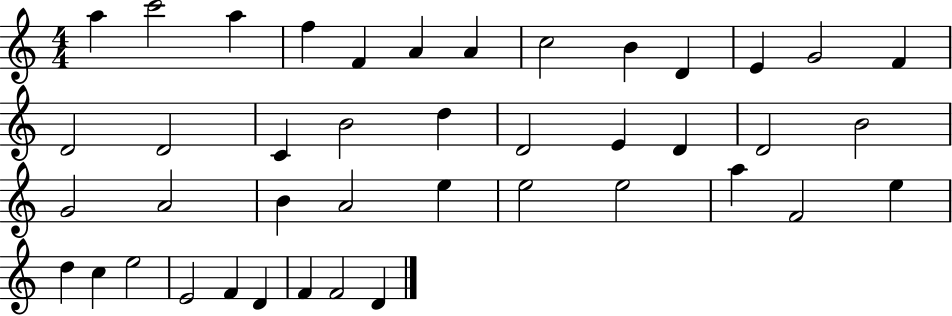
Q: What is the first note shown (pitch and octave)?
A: A5